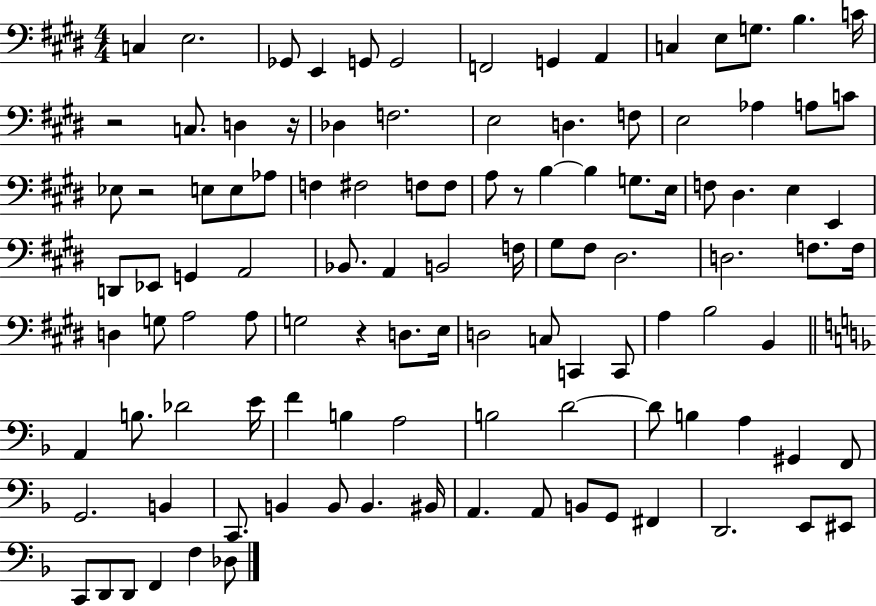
C3/q E3/h. Gb2/e E2/q G2/e G2/h F2/h G2/q A2/q C3/q E3/e G3/e. B3/q. C4/s R/h C3/e. D3/q R/s Db3/q F3/h. E3/h D3/q. F3/e E3/h Ab3/q A3/e C4/e Eb3/e R/h E3/e E3/e Ab3/e F3/q F#3/h F3/e F3/e A3/e R/e B3/q B3/q G3/e. E3/s F3/e D#3/q. E3/q E2/q D2/e Eb2/e G2/q A2/h Bb2/e. A2/q B2/h F3/s G#3/e F#3/e D#3/h. D3/h. F3/e. F3/s D3/q G3/e A3/h A3/e G3/h R/q D3/e. E3/s D3/h C3/e C2/q C2/e A3/q B3/h B2/q A2/q B3/e. Db4/h E4/s F4/q B3/q A3/h B3/h D4/h D4/e B3/q A3/q G#2/q F2/e G2/h. B2/q C2/e. B2/q B2/e B2/q. B#2/s A2/q. A2/e B2/e G2/e F#2/q D2/h. E2/e E#2/e C2/e D2/e D2/e F2/q F3/q Db3/e